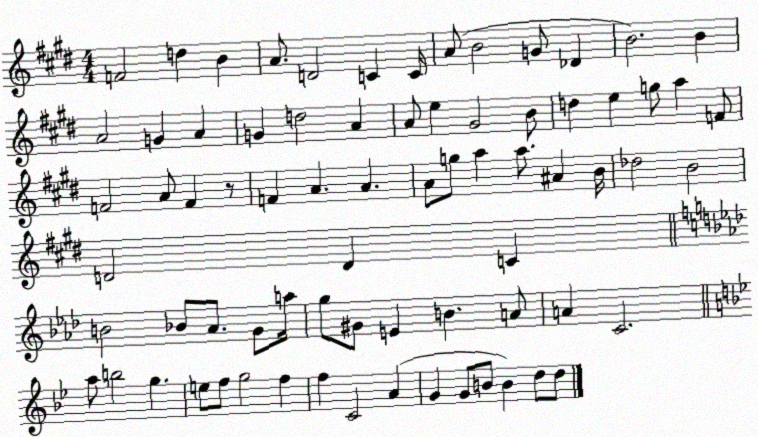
X:1
T:
M:4/4
L:1/8
K:E
=F4 =d2 B2 | A3/2 =D4 =C2 =C/2 | (A B4 =G _D2 | B6) B2 |
A4 =G2 A2 | =G2 =d4 A2 | A e2 G4 B | =d2 e2 =g a2 =F |
=F4 A =F2 z | =F2 A3 A3 | A =g a2 a3/2 ^A2 B/2 | _d4 B4 |
=D4 =D2 =C2 ||
K:Ab
=B4 _B A3/2 G =a/2 | g ^G =E2 =B3 =A | =A2 C6 ||
K:Gm
a =b4 g3 | =e f g4 f2 | f2 C4 (A2 | G2 G =B =B2) d d |]